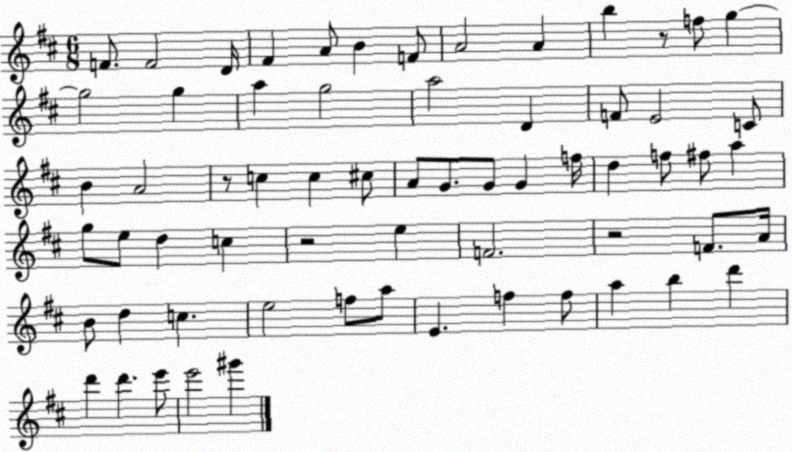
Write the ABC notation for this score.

X:1
T:
M:6/8
L:1/8
K:D
=F3/2 =F4 D/2 | F2 A B2 =F | A4 A2 | b2 z =f g2- |
g4 g2 | a2 g4 | a4 D2 | =F E4 =C |
B2 A4 | z =c2 =c2 ^c | A G3/2 G G2 =f/2 | d2 =f ^f a2 |
g e d2 =c2 | z4 e2 | =F6 | z4 =F3/2 A/2 |
B d2 =c3 | e4 =f a | E3 =f2 =f | a2 b2 d'2 |
d'2 d'3 e' | e'4 ^g'2 |]